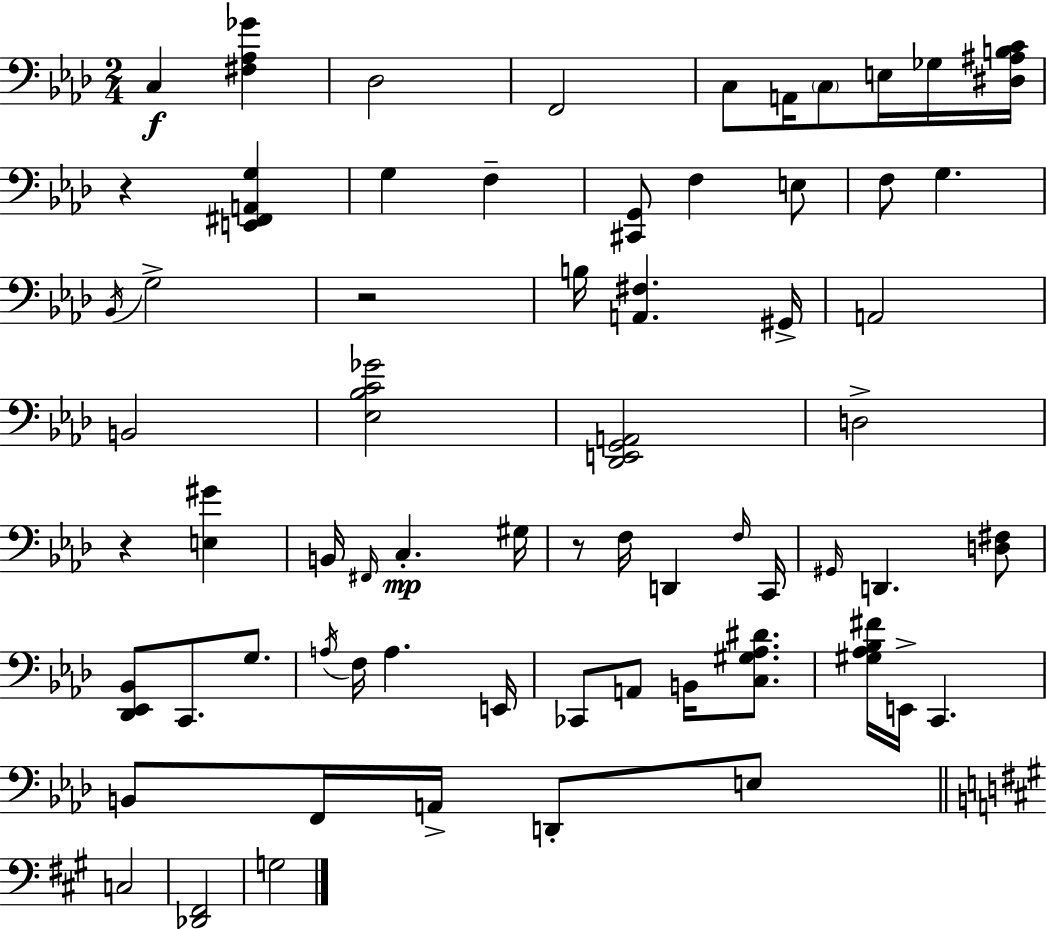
{
  \clef bass
  \numericTimeSignature
  \time 2/4
  \key f \minor
  c4\f <fis aes ges'>4 | des2 | f,2 | c8 a,16 \parenthesize c8 e16 ges16 <dis ais b c'>16 | \break r4 <e, fis, a, g>4 | g4 f4-- | <cis, g,>8 f4 e8 | f8 g4. | \break \acciaccatura { bes,16 } g2-> | r2 | b16 <a, fis>4. gis,16-> | a,2 | \break b,2 | <ees bes c' ges'>2 | <des, e, g, a,>2 | d2-> | \break r4 <e gis'>4 | b,16 \grace { fis,16 }\mp c4.-. gis16 | r8 f16 d,4 \grace { f16 } c,16 | \grace { gis,16 } d,4. <d fis>8 | \break <des, ees, bes,>8 c,8. g8. | \acciaccatura { a16 } f16 a4. e,16 | ces,8 a,8 b,16 <c gis aes dis'>8. | <gis aes bes fis'>16 e,16-> c,4. | \break b,8 f,16 a,16-> d,8-. e8 | \bar "||" \break \key a \major c2 | <des, fis,>2 | g2 | \bar "|."
}